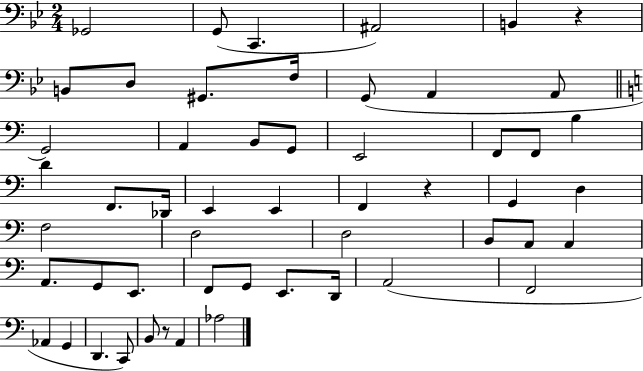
X:1
T:
M:2/4
L:1/8
K:Bb clef=bass
_G,,4 | (G,, C,,3 | ^A,,4) | =B,,2 z2 |
=B,, D, ^G,,3/2 F,/2 | (G,, A,,2 A,, ||
K:C clef=bass
G,,4) | A,,2 B,, G,, | E,,4 | F,, F,, B,2 |
D2 F,,3/2 _D,,/2 | E,,2 E,,2 | F,,2 z2 | G,,2 D,2 |
F,4 | D,4 | D,4 | B,, A,, A,,2 |
A,,3/2 G,, E,,3/2 | F,, G,, E,,3/2 D,,/2 | (A,,4 | F,,4 |
_A,,2 G,,2 | D,,3 C,,) | B,, z A,,2 | _A,4 |]